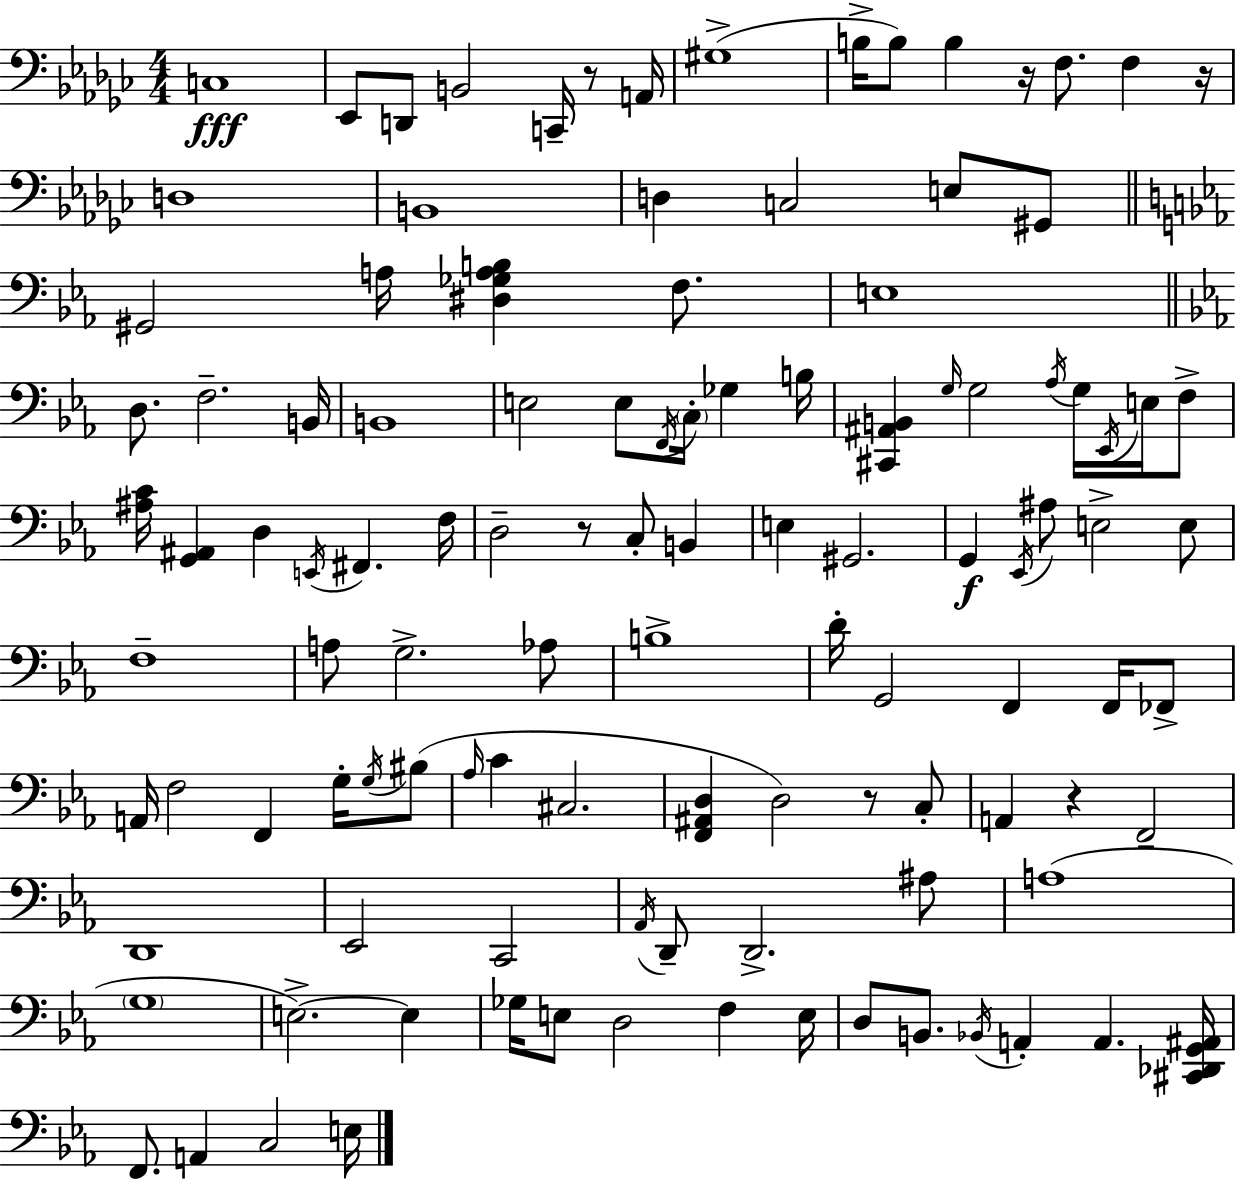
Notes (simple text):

C3/w Eb2/e D2/e B2/h C2/s R/e A2/s G#3/w B3/s B3/e B3/q R/s F3/e. F3/q R/s D3/w B2/w D3/q C3/h E3/e G#2/e G#2/h A3/s [D#3,Gb3,A3,B3]/q F3/e. E3/w D3/e. F3/h. B2/s B2/w E3/h E3/e {F2/s} C3/s Gb3/q B3/s [C#2,A#2,B2]/q {G3/s} G3/h {Ab3/s} G3/s {Eb2/s} E3/s F3/e [A#3,C4]/s [G2,A#2]/q D3/q {E2/s} F#2/q. F3/s D3/h R/e C3/e B2/q E3/q G#2/h. G2/q {Eb2/s} A#3/e E3/h E3/e F3/w A3/e G3/h. Ab3/e B3/w D4/s G2/h F2/q F2/s Fb2/e A2/s F3/h F2/q G3/s {G3/s} B#3/e {Ab3/s} C4/q C#3/h. [F2,A#2,D3]/q D3/h R/e C3/e A2/q R/q F2/h D2/w Eb2/h C2/h {Ab2/s} D2/e D2/h. A#3/e A3/w G3/w E3/h. E3/q Gb3/s E3/e D3/h F3/q E3/s D3/e B2/e. {Bb2/s} A2/q A2/q. [C#2,Db2,G2,A#2]/s F2/e. A2/q C3/h E3/s